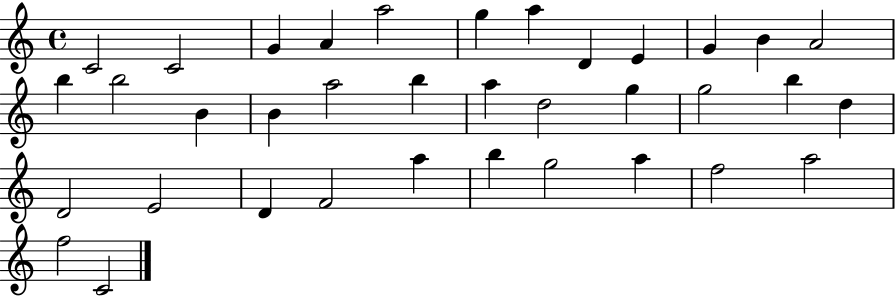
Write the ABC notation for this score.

X:1
T:
M:C
L:1/8
K:C
C4 C4 | G2 A2 a4 | g2 a2 D2 E2 | G2 B2 A4 |
b2 b4 B2 | B2 a4 b2 | a2 d4 g2 | g4 b2 d2 |
D4 E4 | D2 F4 a2 | b2 g4 a2 | f4 a4 |
f4 C4 |]